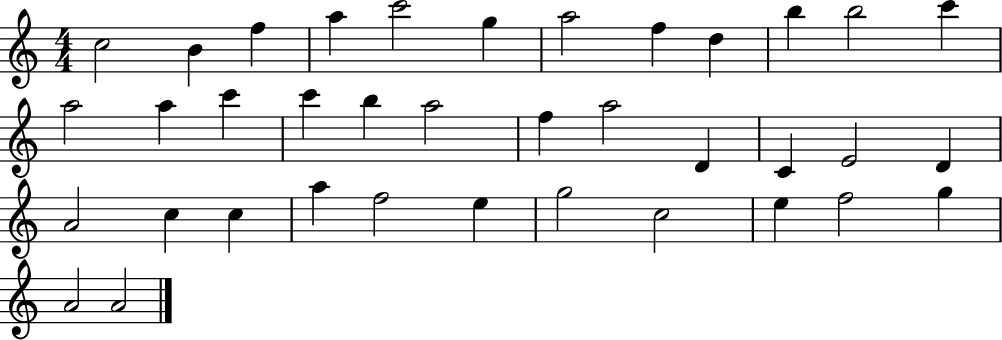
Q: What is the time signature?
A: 4/4